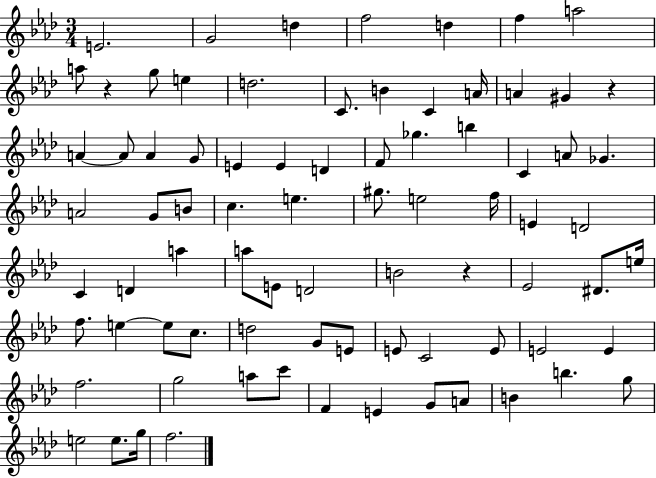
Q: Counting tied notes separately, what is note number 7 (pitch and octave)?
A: A5